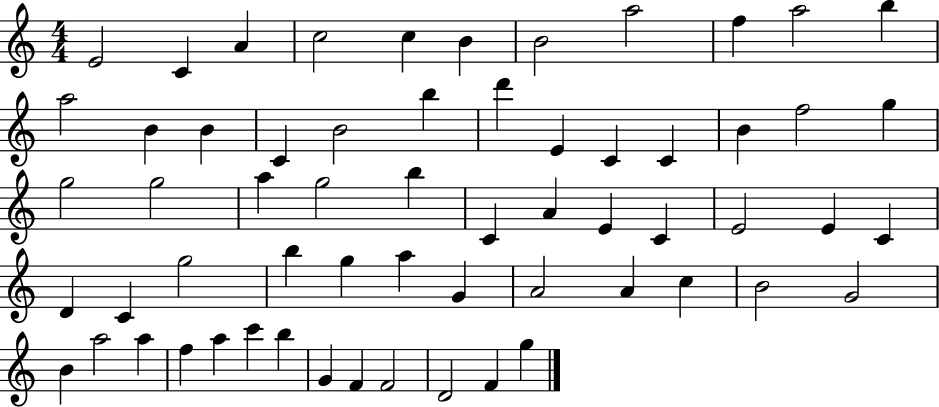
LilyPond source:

{
  \clef treble
  \numericTimeSignature
  \time 4/4
  \key c \major
  e'2 c'4 a'4 | c''2 c''4 b'4 | b'2 a''2 | f''4 a''2 b''4 | \break a''2 b'4 b'4 | c'4 b'2 b''4 | d'''4 e'4 c'4 c'4 | b'4 f''2 g''4 | \break g''2 g''2 | a''4 g''2 b''4 | c'4 a'4 e'4 c'4 | e'2 e'4 c'4 | \break d'4 c'4 g''2 | b''4 g''4 a''4 g'4 | a'2 a'4 c''4 | b'2 g'2 | \break b'4 a''2 a''4 | f''4 a''4 c'''4 b''4 | g'4 f'4 f'2 | d'2 f'4 g''4 | \break \bar "|."
}